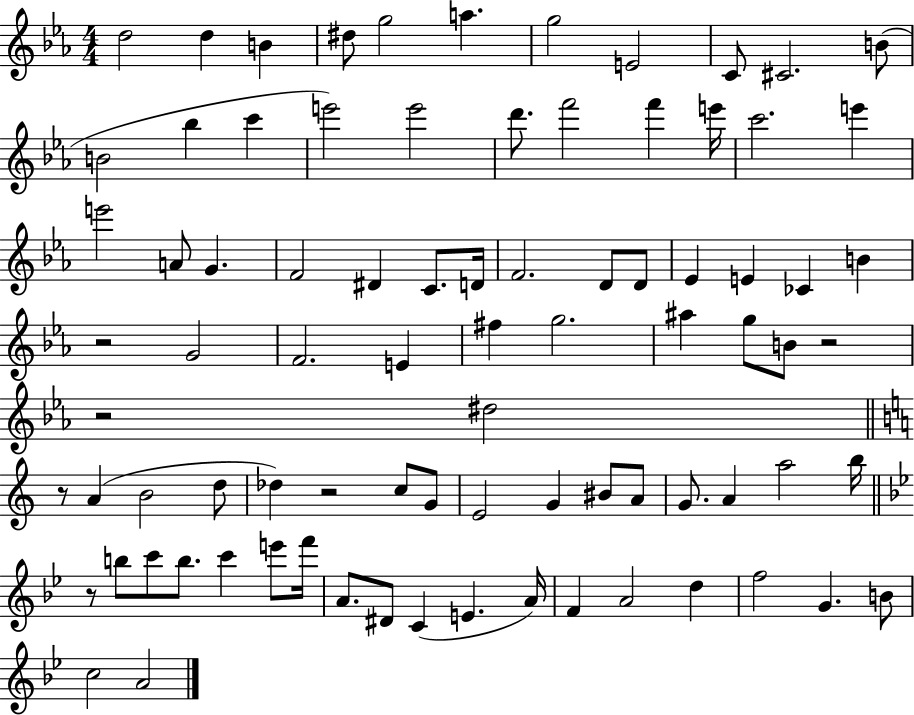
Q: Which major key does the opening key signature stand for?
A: Eb major